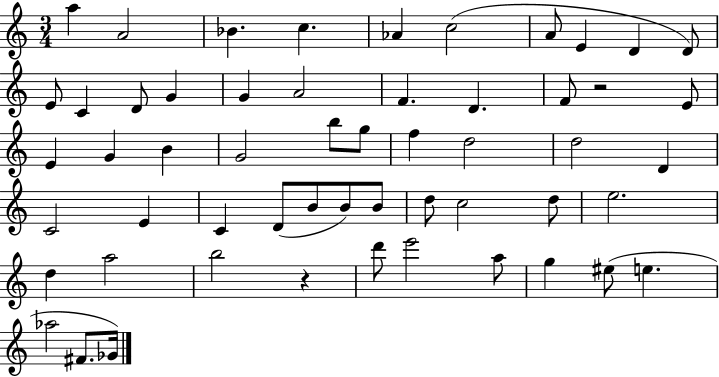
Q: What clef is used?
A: treble